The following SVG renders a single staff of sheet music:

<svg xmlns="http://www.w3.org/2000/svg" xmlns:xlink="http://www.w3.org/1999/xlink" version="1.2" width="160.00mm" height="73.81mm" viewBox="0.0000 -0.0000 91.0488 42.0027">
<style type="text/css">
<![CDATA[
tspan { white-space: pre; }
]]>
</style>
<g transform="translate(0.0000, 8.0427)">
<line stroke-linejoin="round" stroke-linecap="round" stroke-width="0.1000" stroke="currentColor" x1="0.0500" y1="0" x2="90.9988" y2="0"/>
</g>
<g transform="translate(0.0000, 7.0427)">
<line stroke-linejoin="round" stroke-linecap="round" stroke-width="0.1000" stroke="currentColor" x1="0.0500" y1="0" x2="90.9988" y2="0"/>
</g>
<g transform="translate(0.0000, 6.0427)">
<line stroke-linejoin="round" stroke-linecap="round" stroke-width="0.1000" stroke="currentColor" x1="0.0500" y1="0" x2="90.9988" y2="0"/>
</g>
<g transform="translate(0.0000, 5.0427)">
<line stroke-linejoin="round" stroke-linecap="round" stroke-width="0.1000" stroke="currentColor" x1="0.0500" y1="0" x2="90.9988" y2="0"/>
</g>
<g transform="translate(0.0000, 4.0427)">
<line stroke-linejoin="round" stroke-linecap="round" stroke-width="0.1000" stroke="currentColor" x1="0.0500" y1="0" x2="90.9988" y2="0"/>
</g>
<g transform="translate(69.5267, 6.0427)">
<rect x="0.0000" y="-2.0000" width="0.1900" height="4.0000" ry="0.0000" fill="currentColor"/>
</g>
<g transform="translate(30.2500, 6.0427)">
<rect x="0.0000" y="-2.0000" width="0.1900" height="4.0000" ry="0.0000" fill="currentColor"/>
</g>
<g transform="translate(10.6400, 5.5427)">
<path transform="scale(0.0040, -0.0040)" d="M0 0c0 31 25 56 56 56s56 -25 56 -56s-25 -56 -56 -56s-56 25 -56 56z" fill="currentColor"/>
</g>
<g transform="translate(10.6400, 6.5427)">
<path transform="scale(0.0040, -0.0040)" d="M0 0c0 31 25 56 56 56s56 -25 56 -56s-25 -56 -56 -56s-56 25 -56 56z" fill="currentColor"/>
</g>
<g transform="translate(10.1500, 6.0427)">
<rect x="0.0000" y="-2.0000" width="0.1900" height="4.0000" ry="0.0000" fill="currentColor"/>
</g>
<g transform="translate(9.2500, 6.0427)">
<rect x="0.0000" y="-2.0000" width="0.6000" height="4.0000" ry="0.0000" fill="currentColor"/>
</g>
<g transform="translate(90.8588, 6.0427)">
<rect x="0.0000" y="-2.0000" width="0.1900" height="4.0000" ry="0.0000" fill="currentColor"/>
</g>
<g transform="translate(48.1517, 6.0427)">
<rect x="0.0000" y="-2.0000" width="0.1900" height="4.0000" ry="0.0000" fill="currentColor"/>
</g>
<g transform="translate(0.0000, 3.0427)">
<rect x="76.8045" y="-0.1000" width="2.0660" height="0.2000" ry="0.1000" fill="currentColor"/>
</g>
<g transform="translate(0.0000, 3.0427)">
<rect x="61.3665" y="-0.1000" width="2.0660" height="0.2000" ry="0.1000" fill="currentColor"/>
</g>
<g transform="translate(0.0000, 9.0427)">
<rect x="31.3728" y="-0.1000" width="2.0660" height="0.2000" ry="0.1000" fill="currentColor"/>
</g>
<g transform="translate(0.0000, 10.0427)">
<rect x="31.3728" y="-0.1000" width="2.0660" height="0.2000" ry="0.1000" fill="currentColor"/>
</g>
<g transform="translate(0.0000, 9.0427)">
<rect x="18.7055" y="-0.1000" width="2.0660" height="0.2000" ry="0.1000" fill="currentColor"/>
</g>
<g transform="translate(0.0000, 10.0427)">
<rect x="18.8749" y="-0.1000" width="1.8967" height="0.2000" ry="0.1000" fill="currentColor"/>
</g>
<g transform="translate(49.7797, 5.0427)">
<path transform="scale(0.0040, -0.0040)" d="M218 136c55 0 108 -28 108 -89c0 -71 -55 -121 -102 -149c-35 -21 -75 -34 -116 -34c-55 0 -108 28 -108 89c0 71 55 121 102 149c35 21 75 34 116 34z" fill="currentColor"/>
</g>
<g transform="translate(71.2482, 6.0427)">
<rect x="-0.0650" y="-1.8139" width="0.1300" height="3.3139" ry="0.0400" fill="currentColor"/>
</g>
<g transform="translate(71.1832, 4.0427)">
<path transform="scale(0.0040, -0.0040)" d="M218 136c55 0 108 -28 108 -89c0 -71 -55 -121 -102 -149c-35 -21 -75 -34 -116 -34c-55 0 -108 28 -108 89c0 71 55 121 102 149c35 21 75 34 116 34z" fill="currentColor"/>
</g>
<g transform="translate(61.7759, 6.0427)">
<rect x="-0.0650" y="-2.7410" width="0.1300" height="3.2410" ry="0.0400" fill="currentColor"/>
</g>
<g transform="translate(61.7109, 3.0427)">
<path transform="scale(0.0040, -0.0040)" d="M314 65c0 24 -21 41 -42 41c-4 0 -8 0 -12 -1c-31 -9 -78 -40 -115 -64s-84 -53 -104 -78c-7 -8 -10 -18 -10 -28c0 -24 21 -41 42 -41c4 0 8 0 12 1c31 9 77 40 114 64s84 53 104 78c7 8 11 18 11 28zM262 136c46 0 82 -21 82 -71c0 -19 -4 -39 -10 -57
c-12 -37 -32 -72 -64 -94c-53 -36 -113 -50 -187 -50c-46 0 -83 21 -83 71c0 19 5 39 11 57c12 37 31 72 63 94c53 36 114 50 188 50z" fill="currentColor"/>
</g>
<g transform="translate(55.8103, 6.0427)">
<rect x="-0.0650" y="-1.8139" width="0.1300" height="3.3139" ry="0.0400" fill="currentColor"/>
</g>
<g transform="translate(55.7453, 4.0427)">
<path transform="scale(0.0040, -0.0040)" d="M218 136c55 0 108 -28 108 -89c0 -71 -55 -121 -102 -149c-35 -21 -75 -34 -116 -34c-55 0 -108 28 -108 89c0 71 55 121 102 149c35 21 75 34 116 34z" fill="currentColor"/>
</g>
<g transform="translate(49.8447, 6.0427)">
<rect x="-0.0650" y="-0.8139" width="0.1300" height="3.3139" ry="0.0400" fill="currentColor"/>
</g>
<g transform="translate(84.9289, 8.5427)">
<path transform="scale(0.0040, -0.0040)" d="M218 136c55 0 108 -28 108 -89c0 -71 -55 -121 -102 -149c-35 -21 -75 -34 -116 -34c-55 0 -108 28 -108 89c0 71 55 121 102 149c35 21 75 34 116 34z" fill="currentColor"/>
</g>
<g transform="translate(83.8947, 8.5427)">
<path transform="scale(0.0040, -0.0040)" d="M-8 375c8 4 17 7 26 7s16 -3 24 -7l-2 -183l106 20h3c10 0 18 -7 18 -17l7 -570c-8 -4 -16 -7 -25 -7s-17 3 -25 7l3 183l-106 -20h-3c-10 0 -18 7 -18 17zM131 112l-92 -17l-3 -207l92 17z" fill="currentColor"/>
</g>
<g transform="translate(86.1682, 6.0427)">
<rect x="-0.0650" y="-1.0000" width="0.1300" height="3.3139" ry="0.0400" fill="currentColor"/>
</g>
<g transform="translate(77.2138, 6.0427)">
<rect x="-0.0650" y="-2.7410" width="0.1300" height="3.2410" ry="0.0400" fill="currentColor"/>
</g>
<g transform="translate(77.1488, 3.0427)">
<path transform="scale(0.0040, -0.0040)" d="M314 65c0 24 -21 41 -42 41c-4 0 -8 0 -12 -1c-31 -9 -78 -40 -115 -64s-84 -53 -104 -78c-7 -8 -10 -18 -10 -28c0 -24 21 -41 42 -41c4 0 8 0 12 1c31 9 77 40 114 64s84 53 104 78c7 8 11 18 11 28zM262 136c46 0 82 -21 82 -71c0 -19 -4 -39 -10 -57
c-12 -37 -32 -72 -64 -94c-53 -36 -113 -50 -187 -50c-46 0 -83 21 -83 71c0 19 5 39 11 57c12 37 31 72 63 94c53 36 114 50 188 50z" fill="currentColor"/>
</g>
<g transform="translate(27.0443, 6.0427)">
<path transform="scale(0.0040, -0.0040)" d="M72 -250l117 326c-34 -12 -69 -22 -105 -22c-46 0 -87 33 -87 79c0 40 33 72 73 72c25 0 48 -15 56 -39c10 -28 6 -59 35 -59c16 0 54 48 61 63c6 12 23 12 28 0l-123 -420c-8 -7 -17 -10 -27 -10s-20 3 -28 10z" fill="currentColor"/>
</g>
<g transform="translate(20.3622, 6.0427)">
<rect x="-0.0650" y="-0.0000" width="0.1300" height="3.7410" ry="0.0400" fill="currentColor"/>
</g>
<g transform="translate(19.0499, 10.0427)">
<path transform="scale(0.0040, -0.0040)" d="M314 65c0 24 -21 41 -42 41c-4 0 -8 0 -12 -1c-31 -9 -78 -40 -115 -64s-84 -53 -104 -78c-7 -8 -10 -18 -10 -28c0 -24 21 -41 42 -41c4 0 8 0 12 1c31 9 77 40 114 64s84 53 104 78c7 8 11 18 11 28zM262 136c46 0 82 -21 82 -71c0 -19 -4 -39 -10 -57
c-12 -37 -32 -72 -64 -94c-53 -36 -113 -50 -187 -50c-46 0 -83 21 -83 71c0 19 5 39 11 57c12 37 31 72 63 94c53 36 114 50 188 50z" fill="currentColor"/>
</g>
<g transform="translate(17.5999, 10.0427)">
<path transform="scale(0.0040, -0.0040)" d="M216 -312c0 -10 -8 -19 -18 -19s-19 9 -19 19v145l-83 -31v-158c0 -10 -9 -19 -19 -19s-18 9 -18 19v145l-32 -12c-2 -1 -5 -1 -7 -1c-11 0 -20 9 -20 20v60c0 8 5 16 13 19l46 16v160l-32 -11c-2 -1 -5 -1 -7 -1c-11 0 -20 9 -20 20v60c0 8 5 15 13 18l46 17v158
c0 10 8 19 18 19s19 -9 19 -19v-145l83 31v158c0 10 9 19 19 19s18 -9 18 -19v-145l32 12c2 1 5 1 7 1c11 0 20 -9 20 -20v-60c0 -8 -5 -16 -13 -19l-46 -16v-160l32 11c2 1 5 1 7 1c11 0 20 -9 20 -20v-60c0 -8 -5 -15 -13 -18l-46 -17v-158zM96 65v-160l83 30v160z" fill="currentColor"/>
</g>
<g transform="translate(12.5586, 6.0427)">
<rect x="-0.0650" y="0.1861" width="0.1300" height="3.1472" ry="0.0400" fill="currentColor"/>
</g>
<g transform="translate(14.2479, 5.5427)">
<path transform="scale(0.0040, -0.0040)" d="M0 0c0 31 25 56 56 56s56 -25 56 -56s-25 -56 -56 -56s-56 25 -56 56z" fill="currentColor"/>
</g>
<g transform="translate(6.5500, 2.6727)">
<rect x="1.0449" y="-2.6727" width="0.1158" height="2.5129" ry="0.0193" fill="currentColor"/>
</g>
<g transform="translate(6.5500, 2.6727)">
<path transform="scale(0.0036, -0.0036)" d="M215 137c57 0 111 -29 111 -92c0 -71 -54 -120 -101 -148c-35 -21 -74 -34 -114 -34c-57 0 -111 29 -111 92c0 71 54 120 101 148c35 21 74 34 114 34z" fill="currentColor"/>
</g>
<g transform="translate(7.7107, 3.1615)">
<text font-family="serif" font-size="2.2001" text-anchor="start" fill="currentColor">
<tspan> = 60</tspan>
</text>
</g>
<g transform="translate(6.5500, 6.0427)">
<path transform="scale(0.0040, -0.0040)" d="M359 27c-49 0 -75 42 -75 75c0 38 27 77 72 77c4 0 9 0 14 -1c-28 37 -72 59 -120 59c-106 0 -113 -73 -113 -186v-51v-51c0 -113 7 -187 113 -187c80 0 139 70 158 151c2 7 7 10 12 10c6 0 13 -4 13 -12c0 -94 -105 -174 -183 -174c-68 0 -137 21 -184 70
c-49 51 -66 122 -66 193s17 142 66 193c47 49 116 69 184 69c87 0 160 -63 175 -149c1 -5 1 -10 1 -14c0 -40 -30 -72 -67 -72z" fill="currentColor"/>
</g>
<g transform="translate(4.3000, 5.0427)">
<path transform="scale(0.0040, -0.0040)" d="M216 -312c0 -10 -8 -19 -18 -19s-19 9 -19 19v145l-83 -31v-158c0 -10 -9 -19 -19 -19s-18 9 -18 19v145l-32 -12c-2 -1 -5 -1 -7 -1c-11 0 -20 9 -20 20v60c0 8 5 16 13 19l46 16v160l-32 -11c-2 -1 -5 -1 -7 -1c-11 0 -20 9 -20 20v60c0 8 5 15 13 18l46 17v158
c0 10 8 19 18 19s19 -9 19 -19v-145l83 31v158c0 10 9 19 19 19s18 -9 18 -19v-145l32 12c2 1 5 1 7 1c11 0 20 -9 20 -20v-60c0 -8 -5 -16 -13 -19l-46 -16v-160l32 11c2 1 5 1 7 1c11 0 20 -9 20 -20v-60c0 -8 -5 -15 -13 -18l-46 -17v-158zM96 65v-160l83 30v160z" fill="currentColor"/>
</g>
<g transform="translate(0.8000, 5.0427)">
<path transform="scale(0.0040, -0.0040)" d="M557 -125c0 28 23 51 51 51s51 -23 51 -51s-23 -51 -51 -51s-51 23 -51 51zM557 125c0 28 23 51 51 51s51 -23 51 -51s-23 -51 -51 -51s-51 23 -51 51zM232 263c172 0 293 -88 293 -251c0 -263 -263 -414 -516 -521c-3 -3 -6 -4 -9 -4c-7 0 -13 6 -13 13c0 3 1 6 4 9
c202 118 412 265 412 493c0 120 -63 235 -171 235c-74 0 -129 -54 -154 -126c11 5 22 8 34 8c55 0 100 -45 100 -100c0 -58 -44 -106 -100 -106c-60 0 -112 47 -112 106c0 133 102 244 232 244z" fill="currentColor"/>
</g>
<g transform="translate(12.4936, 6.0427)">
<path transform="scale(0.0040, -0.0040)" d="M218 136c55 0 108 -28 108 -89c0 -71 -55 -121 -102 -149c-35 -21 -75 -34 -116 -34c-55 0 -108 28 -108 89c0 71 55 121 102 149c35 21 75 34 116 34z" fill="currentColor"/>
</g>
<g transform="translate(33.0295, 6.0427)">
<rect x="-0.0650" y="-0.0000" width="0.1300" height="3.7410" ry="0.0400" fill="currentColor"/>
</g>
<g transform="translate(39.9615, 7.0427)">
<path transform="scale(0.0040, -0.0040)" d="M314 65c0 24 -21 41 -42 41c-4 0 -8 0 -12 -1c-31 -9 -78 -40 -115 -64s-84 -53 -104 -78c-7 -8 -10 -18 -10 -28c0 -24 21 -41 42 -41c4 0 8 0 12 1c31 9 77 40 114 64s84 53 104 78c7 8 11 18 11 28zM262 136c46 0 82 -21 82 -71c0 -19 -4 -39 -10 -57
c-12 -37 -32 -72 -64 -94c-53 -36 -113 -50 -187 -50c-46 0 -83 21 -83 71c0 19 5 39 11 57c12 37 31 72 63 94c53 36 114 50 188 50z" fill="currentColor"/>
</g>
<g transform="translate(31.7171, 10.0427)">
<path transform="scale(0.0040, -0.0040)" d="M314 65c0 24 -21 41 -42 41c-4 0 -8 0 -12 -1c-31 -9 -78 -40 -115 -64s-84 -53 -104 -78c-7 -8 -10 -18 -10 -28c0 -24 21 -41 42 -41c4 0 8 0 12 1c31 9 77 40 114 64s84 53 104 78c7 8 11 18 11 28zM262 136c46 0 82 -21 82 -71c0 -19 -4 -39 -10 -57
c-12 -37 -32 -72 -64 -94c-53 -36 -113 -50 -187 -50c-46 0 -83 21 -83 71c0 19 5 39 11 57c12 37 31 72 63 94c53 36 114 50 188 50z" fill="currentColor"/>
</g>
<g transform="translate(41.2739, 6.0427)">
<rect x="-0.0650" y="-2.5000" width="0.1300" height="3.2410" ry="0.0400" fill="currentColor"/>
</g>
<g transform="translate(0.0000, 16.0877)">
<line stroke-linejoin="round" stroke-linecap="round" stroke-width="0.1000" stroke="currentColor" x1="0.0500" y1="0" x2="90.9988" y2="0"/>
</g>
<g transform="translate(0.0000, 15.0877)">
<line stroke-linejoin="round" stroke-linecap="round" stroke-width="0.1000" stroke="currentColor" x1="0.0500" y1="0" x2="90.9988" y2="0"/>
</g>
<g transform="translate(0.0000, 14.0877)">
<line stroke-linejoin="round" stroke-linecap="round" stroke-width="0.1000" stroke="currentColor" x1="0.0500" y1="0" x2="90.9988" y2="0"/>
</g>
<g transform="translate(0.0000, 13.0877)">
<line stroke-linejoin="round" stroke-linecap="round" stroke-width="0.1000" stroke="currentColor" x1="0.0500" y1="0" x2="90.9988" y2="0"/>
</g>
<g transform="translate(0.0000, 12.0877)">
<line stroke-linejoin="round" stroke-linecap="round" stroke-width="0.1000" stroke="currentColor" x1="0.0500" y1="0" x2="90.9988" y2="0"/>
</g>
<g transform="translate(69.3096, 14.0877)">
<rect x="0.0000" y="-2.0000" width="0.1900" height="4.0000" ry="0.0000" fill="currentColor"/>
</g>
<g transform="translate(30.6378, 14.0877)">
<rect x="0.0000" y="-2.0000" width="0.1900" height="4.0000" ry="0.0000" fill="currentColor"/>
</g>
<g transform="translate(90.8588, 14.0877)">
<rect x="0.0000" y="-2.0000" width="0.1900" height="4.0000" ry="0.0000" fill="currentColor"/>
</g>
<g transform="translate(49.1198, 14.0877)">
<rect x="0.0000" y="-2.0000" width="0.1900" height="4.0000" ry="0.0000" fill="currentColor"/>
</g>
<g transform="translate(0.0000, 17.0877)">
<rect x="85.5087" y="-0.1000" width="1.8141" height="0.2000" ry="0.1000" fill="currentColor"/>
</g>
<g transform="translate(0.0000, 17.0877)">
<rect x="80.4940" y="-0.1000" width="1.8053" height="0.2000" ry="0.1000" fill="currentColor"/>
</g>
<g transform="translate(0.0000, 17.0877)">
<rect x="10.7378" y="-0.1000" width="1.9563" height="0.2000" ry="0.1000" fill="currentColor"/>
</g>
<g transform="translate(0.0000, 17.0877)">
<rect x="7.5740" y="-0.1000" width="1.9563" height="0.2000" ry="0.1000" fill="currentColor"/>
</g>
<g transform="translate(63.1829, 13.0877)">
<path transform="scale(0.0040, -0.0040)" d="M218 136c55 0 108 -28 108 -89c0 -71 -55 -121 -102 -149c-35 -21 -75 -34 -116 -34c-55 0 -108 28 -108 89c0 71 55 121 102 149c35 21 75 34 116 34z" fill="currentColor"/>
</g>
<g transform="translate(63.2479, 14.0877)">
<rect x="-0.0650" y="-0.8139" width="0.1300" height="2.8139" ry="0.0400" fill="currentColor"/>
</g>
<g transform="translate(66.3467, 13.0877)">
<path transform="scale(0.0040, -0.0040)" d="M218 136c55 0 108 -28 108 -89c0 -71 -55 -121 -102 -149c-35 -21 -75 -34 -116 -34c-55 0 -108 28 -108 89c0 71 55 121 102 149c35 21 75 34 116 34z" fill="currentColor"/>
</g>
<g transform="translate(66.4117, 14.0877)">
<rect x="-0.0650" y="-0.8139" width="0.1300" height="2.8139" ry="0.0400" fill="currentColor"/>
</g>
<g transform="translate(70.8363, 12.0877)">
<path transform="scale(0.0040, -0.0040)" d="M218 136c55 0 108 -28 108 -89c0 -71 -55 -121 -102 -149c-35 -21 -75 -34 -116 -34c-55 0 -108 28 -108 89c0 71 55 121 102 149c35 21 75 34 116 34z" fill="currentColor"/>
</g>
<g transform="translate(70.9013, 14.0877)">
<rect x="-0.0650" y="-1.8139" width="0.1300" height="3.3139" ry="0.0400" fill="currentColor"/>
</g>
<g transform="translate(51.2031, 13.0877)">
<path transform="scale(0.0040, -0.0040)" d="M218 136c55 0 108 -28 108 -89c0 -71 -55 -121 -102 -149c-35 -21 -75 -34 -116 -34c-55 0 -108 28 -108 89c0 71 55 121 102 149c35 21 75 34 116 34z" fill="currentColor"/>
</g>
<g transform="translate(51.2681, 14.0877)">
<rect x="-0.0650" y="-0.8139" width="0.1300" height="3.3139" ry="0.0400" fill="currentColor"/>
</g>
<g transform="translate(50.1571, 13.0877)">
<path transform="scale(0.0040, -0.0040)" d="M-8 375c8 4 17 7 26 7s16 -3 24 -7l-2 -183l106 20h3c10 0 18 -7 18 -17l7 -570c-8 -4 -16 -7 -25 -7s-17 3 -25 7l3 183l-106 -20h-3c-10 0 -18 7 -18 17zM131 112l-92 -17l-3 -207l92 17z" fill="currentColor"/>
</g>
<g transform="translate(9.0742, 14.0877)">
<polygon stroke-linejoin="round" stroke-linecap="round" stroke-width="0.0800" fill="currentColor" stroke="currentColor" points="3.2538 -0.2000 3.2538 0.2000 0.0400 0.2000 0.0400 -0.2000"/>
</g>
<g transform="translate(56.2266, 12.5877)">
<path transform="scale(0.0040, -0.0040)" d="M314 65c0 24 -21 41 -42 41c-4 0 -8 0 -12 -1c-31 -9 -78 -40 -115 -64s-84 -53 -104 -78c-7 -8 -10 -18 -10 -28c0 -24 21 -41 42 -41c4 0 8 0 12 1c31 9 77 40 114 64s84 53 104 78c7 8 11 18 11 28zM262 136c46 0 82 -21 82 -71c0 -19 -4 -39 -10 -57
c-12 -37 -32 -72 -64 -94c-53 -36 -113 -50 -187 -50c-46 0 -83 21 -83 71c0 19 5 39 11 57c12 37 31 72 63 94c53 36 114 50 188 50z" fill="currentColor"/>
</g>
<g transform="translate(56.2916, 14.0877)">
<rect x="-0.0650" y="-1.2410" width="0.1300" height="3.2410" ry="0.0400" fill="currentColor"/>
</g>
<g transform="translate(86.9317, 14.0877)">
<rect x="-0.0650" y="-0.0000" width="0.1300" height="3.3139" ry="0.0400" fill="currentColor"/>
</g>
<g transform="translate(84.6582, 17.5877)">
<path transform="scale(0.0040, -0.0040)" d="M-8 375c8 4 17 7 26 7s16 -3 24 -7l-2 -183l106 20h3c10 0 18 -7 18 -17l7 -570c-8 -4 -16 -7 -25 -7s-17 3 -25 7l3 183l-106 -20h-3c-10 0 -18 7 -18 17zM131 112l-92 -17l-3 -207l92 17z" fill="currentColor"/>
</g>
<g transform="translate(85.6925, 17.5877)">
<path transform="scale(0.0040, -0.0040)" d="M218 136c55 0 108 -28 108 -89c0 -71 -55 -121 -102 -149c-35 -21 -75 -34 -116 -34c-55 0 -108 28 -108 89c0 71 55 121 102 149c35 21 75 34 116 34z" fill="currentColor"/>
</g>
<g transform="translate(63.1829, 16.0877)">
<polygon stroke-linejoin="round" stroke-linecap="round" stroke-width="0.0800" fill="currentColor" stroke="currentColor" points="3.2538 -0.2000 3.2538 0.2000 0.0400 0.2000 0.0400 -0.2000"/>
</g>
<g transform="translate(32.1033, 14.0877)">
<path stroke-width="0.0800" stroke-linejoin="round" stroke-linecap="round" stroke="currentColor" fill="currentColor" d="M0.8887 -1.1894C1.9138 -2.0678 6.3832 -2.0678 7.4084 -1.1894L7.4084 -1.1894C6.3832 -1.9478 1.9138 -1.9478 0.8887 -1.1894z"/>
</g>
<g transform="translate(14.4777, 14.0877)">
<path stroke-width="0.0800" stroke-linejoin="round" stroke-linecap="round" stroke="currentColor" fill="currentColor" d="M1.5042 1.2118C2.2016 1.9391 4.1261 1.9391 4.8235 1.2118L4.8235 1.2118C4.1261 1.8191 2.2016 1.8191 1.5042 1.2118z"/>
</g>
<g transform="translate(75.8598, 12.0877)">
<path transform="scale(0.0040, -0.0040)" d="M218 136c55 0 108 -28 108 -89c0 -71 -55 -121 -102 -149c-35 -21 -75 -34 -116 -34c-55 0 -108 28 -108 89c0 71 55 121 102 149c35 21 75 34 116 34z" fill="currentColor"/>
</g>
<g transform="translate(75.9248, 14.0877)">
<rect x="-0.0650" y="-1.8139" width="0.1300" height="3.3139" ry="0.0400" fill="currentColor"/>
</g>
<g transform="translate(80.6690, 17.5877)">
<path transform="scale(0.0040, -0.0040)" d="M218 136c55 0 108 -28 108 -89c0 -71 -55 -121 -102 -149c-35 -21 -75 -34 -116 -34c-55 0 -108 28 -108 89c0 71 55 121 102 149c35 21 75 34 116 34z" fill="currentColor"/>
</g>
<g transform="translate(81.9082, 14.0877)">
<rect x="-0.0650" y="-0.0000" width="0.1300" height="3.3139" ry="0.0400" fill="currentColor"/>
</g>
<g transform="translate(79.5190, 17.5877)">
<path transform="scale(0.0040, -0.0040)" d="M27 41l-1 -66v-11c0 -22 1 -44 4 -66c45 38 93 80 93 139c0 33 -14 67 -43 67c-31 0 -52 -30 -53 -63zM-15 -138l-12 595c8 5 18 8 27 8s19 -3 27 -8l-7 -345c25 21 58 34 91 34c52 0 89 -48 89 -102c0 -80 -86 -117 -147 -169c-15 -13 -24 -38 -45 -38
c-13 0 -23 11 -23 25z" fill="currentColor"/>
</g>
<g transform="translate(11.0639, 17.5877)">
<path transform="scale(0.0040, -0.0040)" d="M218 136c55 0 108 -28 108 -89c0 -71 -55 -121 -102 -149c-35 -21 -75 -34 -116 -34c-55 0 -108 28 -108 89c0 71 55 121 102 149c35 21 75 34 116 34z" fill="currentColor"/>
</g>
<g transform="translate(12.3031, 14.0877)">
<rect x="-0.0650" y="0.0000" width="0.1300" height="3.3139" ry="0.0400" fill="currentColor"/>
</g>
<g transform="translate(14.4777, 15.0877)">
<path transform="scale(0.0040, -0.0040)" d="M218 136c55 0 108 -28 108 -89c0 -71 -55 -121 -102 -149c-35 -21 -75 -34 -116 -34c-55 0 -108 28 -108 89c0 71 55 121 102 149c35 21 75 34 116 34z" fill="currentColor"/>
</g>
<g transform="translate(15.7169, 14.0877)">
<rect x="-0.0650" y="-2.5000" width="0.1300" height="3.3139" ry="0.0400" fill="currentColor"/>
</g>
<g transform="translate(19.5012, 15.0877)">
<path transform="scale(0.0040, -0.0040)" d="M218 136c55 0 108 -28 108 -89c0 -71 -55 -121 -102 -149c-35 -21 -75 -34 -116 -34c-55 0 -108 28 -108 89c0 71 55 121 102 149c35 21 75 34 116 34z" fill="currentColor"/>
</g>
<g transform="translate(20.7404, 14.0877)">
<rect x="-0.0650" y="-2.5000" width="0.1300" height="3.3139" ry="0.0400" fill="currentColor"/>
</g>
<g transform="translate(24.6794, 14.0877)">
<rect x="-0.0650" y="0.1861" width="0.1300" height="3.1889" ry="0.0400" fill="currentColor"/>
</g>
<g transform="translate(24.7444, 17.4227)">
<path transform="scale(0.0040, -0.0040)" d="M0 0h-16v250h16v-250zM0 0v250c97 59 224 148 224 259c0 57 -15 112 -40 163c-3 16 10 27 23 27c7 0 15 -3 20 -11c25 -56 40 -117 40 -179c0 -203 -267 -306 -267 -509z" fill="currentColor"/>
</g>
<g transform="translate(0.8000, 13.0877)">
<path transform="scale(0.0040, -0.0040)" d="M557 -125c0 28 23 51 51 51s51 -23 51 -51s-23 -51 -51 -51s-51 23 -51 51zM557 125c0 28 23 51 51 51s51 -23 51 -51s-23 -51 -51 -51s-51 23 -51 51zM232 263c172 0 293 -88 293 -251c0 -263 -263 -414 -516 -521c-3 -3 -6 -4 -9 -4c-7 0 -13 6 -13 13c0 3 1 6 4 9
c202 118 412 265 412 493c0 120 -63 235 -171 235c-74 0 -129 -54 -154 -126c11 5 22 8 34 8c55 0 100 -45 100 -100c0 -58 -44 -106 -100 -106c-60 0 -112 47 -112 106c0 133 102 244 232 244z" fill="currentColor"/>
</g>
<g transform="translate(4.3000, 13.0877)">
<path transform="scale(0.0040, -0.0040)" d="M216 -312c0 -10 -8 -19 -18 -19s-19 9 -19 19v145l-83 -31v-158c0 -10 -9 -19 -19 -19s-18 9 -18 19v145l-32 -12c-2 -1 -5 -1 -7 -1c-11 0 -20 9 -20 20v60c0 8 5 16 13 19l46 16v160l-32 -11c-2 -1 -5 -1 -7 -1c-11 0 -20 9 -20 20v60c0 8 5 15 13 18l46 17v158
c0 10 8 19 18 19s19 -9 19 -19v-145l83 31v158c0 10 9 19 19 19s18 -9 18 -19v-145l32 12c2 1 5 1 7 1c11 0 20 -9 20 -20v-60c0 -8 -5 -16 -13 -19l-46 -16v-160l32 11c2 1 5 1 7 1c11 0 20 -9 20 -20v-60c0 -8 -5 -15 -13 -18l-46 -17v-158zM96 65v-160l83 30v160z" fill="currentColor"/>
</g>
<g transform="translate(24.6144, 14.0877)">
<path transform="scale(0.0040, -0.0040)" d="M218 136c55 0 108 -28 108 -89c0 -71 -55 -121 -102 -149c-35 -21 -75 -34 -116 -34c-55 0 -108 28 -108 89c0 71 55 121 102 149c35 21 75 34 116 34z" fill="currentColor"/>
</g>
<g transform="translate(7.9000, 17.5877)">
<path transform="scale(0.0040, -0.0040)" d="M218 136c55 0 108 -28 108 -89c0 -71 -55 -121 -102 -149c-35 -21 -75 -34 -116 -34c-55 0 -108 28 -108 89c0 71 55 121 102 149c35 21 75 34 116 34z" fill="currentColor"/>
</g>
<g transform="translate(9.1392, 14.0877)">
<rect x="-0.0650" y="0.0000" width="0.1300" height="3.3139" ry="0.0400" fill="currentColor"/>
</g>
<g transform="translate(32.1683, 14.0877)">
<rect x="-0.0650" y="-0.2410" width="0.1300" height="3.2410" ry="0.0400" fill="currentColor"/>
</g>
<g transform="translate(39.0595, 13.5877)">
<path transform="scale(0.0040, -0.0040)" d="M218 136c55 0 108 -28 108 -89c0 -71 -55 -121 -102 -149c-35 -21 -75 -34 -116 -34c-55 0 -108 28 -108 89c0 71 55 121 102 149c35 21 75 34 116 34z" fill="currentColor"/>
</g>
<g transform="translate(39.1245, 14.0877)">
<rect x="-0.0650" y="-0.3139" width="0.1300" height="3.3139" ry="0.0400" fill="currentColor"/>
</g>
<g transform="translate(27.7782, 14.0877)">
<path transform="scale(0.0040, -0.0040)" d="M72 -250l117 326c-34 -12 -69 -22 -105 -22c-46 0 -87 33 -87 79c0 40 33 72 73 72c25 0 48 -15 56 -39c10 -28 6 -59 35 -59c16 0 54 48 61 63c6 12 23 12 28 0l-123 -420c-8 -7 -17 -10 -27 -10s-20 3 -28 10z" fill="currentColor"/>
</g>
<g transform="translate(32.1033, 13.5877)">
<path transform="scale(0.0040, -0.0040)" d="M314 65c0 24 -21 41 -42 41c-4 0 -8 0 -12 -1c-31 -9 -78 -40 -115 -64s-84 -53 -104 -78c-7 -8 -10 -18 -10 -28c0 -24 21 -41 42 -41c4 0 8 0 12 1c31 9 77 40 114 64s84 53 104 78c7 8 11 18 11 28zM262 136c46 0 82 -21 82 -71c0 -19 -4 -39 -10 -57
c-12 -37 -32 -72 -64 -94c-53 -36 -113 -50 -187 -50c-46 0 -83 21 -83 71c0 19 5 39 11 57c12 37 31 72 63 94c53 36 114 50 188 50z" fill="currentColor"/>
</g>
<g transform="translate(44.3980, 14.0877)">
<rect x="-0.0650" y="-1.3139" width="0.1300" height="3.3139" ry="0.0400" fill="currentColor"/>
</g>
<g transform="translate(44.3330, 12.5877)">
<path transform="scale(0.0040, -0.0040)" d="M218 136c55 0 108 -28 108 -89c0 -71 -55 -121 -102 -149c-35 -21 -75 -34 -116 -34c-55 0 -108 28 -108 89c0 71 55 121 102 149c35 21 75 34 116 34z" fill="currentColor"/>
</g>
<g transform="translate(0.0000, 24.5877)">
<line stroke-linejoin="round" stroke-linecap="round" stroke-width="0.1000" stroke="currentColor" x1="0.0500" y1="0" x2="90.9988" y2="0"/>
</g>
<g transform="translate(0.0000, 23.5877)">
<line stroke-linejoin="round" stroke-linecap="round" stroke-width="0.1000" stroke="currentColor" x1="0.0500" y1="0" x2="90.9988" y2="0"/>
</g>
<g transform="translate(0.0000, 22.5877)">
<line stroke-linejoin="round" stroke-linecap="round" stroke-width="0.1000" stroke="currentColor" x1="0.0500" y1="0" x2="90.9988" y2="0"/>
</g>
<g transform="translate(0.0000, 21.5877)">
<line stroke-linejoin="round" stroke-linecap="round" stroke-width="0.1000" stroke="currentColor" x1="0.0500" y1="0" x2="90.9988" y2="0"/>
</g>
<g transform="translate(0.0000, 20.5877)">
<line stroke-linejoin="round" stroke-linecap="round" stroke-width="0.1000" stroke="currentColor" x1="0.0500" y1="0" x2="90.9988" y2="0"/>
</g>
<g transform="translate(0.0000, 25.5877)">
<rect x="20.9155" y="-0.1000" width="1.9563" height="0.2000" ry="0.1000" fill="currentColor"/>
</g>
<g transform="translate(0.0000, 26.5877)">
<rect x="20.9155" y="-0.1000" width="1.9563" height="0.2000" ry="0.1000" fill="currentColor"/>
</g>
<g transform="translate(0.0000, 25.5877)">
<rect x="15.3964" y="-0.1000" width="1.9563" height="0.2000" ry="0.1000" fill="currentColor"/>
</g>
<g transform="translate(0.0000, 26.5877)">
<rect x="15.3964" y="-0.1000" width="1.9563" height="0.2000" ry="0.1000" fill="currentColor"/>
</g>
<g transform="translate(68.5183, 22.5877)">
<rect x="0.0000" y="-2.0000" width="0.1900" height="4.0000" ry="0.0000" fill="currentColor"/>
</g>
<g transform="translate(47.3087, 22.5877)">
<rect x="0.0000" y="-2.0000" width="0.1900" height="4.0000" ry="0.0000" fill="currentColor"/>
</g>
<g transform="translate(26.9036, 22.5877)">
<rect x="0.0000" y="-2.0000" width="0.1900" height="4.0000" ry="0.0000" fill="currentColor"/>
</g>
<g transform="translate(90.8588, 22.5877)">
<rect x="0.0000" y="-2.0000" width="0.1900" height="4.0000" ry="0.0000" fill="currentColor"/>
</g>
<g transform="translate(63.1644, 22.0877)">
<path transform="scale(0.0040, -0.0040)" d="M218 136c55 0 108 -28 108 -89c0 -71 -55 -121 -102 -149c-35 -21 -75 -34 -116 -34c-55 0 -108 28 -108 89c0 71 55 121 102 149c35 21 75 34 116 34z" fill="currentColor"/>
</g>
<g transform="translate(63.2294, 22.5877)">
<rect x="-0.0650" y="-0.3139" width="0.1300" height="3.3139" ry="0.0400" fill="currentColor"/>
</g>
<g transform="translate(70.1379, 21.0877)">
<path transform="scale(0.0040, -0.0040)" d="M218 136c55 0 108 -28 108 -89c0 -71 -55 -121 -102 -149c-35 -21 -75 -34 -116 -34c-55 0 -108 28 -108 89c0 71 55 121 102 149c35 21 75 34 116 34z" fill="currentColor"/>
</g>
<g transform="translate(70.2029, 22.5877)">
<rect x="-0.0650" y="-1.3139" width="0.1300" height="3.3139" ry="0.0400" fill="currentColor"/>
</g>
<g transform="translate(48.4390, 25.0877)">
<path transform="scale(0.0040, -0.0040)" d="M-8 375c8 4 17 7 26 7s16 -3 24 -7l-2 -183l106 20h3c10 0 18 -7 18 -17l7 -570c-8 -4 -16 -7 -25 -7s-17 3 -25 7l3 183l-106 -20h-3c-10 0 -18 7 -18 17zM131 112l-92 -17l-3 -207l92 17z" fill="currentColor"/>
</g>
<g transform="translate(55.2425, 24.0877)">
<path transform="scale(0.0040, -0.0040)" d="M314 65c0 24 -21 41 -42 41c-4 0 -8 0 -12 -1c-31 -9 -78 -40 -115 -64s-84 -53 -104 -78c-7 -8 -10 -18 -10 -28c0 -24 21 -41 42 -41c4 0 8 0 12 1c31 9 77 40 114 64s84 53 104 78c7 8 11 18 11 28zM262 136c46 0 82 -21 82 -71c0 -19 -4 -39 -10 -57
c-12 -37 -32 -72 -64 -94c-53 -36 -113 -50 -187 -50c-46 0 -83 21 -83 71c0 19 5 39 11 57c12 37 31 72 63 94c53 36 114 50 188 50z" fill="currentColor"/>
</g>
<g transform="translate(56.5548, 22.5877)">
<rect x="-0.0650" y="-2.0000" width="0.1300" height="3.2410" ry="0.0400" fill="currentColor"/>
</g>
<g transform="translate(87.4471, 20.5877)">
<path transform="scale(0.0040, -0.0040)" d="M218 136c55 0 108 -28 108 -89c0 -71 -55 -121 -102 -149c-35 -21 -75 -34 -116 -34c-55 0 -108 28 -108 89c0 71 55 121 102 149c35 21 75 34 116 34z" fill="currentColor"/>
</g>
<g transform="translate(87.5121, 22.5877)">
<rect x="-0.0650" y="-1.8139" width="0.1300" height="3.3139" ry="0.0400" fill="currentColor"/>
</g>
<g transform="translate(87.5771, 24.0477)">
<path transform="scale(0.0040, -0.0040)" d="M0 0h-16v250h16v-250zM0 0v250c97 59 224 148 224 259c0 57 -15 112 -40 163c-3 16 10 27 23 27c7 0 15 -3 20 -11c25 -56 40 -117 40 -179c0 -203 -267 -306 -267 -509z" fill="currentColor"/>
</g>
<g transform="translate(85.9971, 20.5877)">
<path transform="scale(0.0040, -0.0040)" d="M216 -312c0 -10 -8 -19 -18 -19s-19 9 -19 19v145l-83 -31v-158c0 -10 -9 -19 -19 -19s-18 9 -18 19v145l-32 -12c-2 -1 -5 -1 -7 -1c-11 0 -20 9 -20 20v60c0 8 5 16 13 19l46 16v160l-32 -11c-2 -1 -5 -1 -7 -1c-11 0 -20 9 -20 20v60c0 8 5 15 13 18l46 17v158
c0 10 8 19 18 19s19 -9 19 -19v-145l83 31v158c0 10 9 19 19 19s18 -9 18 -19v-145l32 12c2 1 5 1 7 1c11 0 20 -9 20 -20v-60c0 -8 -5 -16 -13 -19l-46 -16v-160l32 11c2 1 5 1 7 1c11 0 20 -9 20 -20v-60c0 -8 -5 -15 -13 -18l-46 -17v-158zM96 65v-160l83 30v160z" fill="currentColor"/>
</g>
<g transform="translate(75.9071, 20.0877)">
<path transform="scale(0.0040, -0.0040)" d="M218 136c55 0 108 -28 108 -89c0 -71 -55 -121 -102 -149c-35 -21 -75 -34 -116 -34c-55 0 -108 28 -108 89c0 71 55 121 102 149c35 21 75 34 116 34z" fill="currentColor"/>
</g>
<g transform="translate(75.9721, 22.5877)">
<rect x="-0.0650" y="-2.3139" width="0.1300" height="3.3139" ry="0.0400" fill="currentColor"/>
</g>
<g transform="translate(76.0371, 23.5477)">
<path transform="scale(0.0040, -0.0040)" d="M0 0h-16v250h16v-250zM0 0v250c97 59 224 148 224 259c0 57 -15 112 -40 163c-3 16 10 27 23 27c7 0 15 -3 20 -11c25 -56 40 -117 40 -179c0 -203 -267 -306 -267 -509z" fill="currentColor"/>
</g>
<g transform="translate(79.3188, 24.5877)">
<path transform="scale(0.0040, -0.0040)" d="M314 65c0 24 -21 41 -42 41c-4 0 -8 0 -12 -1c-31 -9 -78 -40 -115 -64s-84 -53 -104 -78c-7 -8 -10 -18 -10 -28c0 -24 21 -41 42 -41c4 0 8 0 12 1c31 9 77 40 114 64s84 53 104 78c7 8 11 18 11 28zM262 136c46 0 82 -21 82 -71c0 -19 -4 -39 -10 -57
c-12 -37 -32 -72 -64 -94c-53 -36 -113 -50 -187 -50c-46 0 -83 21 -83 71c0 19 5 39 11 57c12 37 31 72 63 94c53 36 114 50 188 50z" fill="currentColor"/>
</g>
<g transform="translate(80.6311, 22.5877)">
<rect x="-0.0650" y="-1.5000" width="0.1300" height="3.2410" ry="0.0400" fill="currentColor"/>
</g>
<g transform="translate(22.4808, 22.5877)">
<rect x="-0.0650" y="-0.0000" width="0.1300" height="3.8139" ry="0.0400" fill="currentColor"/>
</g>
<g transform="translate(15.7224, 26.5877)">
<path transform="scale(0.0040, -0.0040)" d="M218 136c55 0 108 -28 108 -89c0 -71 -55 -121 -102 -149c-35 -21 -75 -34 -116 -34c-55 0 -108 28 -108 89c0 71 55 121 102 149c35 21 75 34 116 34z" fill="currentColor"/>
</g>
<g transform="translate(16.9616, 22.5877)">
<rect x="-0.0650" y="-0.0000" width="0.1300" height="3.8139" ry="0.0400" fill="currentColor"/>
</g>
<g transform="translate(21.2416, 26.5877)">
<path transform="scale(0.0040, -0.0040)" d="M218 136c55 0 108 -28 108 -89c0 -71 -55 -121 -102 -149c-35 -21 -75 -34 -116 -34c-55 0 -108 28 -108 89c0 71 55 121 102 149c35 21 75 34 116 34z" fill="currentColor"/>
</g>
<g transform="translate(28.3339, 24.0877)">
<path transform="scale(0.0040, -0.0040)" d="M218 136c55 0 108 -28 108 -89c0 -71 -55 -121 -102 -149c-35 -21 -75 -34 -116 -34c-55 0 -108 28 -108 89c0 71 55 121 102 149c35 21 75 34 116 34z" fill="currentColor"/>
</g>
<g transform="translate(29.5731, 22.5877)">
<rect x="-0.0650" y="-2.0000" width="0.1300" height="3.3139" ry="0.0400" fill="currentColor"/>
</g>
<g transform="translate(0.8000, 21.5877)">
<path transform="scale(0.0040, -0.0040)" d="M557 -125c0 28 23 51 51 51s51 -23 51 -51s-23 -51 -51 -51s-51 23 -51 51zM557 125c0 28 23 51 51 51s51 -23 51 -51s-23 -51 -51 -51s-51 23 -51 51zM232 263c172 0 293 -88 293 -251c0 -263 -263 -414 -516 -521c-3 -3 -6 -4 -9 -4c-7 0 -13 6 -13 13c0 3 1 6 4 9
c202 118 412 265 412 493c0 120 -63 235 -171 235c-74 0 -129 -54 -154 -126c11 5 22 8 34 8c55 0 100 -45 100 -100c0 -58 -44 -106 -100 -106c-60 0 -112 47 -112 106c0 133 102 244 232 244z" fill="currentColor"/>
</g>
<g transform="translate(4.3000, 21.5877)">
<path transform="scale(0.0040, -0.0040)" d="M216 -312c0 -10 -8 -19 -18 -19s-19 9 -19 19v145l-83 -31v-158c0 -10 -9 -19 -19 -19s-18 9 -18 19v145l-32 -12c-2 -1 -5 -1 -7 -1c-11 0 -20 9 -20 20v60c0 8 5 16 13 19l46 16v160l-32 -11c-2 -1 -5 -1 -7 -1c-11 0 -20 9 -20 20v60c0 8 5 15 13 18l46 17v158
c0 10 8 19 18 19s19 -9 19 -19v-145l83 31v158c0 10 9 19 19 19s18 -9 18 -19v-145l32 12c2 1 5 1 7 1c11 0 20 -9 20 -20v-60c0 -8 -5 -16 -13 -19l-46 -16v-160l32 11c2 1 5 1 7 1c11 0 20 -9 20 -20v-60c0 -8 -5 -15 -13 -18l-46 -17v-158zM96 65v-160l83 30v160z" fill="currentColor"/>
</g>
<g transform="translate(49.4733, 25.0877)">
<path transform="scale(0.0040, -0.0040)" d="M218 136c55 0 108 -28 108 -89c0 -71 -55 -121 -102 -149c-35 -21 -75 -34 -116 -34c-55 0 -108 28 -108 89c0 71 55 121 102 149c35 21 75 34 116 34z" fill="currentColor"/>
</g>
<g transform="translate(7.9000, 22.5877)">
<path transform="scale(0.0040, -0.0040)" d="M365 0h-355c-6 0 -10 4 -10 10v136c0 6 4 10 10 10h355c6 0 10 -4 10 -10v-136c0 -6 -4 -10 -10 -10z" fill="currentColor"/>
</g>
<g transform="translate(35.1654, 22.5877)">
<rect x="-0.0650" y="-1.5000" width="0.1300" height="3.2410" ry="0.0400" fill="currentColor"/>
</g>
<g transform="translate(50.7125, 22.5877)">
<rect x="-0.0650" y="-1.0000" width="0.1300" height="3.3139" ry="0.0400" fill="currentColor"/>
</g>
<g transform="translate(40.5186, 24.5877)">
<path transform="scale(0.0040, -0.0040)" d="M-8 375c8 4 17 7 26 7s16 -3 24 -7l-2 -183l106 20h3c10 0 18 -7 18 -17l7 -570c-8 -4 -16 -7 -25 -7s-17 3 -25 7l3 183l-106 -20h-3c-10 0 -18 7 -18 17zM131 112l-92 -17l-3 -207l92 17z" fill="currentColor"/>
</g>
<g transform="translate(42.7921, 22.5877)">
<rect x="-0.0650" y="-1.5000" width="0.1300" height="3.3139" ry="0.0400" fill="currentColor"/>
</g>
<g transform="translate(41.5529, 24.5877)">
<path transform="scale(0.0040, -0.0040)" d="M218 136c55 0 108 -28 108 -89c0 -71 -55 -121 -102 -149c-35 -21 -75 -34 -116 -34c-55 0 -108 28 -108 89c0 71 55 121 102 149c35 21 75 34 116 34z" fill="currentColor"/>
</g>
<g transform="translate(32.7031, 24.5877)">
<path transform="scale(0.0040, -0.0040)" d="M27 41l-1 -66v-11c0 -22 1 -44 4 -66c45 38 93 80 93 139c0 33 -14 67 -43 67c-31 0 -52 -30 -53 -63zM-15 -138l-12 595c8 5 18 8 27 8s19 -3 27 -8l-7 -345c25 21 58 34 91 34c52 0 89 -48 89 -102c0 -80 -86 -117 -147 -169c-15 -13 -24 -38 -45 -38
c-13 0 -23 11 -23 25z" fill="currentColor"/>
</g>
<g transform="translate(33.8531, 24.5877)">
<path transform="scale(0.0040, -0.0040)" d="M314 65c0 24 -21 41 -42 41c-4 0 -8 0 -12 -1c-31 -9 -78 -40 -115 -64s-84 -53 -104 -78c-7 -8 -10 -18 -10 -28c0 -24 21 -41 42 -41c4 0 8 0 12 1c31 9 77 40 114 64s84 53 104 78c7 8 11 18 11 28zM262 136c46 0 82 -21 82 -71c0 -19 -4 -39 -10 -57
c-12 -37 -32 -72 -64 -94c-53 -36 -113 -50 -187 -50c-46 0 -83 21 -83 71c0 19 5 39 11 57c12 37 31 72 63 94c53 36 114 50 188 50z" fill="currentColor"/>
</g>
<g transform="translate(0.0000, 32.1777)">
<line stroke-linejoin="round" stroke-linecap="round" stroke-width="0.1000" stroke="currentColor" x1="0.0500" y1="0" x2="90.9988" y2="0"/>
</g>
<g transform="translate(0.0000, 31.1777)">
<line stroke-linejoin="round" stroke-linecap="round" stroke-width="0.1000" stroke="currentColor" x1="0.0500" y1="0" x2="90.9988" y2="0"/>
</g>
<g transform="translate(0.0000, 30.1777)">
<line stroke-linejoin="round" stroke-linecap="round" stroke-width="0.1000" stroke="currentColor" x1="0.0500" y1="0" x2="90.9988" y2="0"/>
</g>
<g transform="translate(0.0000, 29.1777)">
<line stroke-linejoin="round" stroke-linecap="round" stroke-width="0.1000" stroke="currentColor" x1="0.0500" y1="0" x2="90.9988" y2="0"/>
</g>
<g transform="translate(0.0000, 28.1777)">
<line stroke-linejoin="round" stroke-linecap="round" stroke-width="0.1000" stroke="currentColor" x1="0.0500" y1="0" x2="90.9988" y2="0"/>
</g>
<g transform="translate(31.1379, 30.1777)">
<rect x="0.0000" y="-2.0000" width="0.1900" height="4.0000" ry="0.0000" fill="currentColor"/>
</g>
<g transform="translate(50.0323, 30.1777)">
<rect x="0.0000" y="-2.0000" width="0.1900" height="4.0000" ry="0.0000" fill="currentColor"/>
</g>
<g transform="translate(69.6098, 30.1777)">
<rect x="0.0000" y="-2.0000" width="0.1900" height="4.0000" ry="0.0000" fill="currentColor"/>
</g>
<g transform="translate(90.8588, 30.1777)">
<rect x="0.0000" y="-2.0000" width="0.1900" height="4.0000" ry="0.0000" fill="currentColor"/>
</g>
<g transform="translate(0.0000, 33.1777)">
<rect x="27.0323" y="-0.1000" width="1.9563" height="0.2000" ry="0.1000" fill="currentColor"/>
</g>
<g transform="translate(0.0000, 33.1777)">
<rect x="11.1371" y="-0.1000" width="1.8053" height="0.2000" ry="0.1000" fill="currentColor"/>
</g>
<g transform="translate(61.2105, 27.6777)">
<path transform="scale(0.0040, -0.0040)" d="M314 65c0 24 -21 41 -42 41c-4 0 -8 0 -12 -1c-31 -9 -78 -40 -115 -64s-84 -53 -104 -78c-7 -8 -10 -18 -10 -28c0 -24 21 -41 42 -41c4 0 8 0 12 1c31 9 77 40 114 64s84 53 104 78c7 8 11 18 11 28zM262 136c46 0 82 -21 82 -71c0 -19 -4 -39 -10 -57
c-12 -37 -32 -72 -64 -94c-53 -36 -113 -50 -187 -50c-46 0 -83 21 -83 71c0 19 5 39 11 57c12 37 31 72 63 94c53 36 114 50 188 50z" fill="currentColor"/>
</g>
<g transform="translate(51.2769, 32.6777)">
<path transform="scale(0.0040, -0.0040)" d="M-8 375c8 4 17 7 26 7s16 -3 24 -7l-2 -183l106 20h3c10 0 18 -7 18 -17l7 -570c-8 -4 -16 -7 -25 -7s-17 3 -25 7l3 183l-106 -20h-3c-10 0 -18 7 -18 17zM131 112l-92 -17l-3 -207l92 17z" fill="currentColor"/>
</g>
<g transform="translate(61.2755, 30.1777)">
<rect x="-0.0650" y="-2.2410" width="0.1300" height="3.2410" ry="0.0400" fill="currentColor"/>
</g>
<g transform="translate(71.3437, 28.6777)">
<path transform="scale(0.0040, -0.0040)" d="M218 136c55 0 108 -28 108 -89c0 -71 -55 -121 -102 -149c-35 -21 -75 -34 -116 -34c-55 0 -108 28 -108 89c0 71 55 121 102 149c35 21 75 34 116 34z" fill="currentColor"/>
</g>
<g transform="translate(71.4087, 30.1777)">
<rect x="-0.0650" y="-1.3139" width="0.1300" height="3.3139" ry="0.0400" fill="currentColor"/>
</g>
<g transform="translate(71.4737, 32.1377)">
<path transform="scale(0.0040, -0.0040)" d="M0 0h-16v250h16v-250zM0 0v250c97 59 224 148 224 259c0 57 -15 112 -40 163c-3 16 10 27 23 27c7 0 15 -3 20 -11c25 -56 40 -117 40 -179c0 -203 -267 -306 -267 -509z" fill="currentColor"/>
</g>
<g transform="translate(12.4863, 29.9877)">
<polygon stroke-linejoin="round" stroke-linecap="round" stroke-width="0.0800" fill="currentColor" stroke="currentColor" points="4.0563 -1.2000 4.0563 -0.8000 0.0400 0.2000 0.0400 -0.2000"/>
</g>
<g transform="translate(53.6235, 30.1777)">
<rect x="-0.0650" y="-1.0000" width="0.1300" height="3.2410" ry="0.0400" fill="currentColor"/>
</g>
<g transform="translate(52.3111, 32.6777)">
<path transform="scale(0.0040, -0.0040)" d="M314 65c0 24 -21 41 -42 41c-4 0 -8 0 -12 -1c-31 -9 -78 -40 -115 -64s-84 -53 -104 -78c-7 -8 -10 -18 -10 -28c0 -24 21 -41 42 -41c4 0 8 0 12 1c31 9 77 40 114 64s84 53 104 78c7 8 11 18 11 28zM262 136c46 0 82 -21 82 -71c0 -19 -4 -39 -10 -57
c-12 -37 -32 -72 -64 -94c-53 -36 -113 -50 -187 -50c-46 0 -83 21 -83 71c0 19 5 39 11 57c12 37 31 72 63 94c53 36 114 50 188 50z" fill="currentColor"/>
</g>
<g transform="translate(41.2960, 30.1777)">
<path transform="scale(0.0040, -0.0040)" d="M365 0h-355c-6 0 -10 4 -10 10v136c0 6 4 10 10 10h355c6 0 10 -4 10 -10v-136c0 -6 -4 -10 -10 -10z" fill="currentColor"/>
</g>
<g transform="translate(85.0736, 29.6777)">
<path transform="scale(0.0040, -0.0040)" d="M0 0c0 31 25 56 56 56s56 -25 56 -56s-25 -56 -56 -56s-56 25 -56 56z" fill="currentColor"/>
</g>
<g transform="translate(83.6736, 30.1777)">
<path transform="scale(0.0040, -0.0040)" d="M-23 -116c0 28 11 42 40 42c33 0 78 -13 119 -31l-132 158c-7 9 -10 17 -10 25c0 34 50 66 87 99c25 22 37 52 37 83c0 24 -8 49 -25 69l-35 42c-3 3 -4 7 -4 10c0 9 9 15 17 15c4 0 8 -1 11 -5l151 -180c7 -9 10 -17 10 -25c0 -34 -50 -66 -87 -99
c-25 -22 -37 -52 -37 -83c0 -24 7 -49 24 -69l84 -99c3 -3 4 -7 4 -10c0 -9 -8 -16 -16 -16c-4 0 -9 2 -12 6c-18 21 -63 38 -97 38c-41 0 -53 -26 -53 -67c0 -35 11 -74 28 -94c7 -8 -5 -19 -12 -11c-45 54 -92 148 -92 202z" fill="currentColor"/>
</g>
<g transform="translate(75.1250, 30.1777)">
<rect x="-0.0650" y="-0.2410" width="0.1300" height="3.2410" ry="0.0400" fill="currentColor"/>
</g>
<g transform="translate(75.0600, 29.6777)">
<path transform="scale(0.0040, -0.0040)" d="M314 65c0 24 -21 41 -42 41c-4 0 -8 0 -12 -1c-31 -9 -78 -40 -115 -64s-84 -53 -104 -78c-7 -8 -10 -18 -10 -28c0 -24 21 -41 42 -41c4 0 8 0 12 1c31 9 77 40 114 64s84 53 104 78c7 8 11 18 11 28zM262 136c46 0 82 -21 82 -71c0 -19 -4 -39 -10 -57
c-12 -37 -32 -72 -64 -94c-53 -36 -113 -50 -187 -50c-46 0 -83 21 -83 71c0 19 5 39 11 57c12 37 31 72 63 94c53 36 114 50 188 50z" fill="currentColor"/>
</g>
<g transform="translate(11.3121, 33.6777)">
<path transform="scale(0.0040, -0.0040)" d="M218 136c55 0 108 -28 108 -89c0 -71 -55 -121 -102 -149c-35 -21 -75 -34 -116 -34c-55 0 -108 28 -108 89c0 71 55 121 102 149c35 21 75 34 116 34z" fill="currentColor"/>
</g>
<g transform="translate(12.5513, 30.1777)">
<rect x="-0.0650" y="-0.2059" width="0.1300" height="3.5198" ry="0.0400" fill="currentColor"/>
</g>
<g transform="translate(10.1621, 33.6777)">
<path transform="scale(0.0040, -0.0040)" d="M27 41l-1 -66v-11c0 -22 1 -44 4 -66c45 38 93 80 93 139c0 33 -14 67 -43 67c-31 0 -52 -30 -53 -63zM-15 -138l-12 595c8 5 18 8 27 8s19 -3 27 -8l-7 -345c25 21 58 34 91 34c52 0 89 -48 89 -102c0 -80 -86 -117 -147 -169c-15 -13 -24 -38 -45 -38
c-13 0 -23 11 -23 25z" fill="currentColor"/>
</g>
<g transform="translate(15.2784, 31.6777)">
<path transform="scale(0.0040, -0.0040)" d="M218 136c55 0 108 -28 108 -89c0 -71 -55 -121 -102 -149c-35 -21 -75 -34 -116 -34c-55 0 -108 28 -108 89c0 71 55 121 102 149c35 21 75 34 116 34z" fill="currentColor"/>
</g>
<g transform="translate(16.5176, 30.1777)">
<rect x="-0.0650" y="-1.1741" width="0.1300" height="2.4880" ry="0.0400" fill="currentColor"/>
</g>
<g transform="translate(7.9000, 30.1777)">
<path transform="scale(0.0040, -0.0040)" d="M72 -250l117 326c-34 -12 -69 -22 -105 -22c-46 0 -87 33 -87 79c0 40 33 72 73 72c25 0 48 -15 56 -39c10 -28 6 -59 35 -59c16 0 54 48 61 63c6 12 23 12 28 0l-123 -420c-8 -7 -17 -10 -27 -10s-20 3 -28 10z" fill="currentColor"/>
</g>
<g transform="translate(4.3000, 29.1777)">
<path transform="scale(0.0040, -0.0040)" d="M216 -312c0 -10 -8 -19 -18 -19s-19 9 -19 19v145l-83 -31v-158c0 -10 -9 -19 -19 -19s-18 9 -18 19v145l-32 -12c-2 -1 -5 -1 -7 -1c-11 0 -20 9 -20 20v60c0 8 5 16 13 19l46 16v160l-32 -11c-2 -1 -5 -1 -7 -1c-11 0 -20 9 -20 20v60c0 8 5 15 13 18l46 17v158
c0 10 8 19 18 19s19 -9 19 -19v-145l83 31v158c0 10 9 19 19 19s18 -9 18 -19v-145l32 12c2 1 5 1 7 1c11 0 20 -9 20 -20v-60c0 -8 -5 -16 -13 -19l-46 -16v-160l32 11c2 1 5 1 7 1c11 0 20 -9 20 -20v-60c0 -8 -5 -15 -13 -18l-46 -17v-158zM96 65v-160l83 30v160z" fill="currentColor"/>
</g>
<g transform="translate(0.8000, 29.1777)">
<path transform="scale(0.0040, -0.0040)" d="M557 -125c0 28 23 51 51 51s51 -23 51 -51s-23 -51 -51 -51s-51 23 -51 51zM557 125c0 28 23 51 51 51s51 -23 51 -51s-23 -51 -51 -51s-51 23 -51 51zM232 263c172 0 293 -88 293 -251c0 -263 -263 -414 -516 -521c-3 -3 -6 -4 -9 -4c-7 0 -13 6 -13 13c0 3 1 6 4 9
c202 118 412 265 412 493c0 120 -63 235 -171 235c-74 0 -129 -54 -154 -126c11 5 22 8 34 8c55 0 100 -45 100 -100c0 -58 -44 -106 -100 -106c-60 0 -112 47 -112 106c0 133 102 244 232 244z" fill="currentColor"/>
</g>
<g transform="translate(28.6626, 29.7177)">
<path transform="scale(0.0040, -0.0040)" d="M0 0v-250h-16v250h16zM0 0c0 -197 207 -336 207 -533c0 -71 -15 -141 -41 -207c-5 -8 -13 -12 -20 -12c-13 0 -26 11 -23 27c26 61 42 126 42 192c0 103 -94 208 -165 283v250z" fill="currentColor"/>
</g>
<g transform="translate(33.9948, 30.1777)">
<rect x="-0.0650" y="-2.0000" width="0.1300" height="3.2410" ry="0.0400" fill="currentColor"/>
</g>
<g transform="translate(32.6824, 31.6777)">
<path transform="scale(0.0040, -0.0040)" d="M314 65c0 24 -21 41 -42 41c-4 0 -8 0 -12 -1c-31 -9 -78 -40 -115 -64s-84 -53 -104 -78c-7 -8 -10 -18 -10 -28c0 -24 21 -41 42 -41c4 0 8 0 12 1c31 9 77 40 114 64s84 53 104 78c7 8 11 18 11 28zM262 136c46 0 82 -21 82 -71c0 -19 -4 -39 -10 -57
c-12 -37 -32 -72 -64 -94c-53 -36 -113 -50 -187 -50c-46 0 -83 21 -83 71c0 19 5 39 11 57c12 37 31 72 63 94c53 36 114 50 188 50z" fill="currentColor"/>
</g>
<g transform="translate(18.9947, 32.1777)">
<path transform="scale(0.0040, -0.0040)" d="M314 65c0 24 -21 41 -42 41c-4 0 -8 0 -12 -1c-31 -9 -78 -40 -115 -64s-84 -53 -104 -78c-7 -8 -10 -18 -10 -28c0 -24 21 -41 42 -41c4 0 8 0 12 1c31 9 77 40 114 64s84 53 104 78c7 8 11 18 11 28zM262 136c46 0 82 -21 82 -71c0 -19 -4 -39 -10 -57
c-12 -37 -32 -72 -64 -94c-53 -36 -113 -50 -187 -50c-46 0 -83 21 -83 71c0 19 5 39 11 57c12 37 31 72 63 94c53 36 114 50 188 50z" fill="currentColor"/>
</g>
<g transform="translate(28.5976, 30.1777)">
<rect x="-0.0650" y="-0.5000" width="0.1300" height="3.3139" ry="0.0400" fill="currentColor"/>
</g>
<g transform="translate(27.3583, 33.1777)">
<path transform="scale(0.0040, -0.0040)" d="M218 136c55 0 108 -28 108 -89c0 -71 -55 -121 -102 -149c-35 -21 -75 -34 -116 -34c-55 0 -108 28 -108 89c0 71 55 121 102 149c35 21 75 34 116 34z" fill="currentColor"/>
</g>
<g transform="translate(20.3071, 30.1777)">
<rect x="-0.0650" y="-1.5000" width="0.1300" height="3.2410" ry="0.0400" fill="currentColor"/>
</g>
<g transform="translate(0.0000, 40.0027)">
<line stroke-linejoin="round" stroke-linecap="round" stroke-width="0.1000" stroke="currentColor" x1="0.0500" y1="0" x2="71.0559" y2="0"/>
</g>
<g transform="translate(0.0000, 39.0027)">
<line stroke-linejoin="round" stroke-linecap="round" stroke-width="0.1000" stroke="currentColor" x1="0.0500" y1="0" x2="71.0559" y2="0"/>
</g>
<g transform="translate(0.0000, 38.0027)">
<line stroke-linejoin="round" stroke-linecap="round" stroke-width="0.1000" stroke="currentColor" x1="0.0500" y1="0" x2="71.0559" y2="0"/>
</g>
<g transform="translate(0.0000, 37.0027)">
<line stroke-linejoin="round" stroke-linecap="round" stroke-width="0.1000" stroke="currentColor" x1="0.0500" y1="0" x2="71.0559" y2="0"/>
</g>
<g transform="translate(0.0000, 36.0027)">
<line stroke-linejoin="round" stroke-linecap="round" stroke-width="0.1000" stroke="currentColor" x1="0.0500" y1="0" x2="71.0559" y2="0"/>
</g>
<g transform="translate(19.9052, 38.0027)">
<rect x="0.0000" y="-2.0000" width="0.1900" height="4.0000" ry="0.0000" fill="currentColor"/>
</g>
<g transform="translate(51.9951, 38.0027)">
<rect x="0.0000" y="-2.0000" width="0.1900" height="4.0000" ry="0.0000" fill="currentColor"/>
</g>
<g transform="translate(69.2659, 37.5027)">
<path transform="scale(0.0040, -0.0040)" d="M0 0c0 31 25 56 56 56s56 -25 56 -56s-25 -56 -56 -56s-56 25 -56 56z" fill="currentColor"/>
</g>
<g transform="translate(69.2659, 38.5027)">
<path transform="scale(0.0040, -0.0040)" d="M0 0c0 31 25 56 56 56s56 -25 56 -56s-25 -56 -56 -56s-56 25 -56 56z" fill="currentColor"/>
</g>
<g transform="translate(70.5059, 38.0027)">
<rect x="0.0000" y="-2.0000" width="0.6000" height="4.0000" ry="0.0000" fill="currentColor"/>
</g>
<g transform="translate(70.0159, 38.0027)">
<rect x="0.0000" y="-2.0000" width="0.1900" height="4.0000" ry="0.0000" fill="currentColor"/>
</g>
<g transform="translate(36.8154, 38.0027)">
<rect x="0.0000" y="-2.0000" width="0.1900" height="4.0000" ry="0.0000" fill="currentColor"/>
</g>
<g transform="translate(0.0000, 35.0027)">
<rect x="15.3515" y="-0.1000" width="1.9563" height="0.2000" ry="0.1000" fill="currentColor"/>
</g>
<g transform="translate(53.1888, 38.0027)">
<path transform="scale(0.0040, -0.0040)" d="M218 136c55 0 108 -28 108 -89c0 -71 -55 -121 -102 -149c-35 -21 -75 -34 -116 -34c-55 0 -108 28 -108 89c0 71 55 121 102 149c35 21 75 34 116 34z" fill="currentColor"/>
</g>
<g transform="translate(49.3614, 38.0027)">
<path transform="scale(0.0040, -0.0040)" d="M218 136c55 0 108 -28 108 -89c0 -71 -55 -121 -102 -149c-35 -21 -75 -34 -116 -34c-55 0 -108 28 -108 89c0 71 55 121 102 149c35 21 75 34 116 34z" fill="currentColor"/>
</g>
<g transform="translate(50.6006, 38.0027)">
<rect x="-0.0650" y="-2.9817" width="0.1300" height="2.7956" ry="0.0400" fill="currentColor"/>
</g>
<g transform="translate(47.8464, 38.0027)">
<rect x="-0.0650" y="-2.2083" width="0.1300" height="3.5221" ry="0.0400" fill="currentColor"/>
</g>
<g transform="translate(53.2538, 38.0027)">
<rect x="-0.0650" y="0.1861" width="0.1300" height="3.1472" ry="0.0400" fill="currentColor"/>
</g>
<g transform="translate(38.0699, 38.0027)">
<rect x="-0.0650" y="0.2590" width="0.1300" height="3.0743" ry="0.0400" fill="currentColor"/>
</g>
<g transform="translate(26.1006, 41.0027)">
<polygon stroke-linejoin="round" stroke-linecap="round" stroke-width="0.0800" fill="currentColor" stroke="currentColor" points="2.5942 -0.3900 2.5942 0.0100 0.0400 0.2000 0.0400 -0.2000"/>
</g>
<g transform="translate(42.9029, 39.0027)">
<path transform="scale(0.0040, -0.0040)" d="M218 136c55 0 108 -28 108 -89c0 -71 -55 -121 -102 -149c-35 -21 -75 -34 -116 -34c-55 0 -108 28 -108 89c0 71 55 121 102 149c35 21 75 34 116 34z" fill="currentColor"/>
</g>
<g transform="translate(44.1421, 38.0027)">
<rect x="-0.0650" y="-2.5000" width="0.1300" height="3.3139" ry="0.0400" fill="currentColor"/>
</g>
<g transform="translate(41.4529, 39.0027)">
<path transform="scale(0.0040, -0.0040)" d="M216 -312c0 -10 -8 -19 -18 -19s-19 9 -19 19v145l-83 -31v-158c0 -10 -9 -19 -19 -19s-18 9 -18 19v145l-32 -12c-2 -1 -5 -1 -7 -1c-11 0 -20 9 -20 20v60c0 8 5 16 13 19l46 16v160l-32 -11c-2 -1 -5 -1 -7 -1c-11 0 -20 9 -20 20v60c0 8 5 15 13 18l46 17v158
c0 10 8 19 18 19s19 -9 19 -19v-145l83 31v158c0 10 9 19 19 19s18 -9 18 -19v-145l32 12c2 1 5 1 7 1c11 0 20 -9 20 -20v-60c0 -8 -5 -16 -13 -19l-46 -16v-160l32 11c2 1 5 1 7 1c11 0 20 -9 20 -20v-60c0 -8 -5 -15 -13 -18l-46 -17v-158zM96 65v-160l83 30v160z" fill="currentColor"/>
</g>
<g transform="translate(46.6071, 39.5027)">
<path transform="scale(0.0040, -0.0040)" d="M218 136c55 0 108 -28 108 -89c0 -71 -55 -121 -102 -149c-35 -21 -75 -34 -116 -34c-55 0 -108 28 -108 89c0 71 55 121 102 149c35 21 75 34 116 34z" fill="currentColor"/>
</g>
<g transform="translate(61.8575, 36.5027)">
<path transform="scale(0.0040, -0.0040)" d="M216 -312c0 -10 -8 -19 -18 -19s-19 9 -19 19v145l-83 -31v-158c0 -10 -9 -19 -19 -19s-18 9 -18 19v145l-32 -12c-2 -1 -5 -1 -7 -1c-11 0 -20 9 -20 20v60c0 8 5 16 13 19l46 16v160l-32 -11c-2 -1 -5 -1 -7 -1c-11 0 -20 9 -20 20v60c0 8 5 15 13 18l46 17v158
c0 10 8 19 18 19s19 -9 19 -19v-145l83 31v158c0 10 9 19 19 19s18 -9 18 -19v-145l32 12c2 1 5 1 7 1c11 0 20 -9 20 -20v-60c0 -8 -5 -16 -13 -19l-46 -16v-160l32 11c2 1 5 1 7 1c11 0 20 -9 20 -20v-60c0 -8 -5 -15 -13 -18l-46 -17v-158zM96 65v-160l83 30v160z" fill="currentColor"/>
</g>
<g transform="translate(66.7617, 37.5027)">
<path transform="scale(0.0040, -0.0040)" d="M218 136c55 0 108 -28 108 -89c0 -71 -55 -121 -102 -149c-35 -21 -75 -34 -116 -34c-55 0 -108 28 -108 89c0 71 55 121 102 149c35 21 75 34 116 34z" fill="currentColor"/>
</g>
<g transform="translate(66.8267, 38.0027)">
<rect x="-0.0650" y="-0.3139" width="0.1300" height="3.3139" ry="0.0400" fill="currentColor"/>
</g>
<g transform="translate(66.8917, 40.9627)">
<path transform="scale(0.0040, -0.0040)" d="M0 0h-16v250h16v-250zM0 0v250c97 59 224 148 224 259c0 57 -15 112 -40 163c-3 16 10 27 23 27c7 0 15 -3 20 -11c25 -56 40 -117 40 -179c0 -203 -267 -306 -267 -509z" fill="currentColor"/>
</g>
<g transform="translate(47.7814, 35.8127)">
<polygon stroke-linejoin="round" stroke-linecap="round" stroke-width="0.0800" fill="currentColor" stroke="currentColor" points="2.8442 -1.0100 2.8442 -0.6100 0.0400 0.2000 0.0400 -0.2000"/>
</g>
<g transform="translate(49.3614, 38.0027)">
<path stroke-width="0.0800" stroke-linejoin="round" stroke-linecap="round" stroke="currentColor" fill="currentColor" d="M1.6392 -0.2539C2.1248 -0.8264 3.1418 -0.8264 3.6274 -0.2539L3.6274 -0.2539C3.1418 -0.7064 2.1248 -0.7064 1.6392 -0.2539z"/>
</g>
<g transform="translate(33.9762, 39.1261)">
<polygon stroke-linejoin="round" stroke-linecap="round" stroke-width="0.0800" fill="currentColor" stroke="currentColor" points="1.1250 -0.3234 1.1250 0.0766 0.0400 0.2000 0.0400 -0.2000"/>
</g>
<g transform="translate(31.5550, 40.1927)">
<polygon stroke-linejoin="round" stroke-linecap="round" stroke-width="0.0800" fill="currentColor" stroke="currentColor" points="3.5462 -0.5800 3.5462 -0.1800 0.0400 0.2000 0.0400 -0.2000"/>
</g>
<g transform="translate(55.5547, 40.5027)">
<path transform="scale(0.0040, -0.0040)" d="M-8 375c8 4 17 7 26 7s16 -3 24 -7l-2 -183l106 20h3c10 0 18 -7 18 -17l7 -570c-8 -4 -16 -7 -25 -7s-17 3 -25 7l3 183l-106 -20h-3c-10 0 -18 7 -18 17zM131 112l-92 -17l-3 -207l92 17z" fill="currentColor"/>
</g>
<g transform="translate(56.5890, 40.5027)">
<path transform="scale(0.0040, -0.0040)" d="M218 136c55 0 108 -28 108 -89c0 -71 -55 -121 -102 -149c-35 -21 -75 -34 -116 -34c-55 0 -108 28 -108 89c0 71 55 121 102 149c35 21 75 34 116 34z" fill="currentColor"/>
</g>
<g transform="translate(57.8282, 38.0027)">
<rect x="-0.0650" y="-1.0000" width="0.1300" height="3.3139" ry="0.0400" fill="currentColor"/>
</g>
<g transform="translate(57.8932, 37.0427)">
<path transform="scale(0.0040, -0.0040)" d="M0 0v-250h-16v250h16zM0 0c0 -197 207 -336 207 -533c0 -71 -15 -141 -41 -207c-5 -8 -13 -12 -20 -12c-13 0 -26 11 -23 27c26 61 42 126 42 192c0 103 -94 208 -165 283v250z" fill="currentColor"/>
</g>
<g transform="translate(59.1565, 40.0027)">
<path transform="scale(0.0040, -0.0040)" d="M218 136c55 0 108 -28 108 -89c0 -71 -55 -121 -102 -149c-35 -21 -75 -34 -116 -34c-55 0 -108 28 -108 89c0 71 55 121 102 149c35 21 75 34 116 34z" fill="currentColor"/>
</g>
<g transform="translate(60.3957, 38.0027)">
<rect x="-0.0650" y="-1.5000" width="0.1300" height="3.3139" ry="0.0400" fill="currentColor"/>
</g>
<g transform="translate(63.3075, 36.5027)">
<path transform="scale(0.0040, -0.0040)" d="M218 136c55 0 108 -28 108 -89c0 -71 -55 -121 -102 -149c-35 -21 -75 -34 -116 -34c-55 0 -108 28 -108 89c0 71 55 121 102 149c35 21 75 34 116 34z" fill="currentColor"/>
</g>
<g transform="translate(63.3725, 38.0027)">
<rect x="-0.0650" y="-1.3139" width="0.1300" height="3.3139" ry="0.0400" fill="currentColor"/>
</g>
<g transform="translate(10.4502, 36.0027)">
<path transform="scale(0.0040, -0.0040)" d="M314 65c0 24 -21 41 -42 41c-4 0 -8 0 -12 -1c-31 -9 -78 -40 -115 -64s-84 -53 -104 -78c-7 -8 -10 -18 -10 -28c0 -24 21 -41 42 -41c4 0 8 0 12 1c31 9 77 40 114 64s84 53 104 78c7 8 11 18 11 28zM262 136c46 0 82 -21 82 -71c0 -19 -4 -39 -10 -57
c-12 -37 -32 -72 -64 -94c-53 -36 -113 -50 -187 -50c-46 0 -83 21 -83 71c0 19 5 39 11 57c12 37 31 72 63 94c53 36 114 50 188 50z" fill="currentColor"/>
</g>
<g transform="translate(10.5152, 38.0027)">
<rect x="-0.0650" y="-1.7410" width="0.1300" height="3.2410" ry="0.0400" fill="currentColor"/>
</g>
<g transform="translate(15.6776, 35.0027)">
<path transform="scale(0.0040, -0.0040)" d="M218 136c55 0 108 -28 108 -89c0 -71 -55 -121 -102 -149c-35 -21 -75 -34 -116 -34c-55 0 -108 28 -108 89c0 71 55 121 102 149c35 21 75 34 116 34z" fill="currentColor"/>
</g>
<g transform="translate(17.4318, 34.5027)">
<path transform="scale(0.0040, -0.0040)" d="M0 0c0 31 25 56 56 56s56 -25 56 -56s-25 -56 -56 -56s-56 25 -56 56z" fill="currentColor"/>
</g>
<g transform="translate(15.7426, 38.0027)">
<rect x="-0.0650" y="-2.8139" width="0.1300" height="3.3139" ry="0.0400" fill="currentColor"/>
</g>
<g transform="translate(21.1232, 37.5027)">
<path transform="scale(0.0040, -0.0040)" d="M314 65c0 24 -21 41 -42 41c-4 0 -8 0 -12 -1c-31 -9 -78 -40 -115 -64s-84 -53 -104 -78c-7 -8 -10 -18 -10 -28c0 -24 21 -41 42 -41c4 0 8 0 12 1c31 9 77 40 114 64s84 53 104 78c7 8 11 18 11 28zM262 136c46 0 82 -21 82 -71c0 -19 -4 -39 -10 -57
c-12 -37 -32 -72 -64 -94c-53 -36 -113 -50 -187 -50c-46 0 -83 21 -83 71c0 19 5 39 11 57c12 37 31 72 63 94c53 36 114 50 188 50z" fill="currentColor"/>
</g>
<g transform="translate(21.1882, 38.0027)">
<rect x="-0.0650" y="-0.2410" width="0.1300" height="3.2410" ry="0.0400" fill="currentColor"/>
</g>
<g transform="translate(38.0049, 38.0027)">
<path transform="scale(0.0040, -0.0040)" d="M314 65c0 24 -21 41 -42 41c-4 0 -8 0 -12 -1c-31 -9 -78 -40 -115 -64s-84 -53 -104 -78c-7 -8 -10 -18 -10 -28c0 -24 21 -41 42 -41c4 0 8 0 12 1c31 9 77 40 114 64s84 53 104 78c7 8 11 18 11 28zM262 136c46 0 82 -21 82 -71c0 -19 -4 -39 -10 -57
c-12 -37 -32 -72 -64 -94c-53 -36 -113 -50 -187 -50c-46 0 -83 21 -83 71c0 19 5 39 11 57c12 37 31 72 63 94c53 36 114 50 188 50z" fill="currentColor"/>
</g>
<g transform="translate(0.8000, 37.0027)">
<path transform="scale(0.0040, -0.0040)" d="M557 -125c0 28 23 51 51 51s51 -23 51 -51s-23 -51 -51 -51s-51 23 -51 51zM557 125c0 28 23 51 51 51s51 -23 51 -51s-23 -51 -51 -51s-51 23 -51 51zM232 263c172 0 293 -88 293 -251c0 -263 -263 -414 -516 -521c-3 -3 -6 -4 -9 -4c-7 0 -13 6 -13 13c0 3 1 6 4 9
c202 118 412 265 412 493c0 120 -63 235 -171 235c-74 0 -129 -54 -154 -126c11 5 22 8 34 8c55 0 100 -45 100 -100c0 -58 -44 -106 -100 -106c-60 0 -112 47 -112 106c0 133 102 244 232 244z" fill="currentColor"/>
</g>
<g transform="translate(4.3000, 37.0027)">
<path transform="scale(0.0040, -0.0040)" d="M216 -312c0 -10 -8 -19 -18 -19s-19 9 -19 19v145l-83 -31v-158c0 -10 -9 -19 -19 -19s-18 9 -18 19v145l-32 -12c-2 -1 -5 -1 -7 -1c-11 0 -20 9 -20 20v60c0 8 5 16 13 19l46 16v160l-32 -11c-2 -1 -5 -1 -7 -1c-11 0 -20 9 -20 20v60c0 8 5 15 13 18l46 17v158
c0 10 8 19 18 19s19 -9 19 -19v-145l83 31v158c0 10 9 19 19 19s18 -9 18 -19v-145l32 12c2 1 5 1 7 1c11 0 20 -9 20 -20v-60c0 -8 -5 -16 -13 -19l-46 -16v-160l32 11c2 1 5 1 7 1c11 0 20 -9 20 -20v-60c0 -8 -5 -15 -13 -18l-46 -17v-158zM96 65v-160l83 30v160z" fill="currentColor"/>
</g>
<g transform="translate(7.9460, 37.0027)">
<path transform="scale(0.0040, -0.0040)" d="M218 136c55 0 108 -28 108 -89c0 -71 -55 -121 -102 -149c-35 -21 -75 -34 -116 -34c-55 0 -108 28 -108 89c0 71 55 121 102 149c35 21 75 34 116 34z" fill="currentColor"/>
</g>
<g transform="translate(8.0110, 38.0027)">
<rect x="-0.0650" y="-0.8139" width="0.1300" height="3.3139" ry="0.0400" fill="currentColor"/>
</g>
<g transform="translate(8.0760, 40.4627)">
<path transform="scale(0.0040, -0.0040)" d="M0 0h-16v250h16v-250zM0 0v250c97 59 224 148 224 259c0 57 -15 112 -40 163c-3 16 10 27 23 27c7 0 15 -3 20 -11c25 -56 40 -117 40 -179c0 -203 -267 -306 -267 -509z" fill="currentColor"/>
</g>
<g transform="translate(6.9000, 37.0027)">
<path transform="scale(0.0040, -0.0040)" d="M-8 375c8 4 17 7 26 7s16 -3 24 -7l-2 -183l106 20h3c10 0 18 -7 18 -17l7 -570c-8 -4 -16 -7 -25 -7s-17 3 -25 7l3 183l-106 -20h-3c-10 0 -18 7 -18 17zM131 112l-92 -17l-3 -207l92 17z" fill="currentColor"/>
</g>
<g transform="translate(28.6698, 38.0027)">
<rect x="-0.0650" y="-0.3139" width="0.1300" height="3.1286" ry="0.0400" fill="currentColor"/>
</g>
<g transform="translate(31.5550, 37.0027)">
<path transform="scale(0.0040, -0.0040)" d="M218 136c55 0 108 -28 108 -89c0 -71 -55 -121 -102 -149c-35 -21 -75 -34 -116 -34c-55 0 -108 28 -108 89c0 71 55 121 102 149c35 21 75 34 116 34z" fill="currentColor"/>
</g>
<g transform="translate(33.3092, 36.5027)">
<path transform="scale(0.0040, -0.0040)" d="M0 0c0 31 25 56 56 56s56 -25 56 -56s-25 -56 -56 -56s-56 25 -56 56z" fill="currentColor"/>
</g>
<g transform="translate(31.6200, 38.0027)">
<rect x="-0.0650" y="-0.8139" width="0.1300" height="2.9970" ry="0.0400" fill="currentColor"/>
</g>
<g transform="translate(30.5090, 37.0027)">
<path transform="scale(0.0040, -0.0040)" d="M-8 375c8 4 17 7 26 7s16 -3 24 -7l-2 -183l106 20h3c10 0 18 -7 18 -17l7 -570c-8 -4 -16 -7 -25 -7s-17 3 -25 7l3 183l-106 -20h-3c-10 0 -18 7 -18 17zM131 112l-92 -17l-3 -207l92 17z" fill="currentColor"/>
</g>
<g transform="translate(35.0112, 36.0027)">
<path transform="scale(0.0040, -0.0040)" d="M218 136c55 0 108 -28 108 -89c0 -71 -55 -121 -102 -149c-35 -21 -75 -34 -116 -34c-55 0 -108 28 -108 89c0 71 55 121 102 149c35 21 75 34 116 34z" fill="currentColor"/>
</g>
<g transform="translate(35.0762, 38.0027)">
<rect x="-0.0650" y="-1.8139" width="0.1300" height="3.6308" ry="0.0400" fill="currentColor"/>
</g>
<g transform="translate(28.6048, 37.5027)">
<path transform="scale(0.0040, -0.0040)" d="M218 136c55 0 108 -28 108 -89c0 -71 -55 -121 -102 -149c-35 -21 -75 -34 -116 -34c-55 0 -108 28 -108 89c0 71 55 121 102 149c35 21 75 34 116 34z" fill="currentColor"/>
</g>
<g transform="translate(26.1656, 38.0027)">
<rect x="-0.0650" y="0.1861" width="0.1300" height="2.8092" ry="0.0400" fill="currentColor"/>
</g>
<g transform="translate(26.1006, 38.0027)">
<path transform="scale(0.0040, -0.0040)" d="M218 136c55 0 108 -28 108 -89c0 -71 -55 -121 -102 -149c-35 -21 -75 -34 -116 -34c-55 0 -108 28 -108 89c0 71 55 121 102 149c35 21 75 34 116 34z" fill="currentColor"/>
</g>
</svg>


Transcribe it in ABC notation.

X:1
T:
M:C
L:1/8
Q:1/4=60
K:G clef=bass
|: D,3 ^C,,4 z | C,,4 B,,4 | F,2 A,2 C4 | A,2 C4 =F,,2 |
D,, D,, B,,2- B,,2 D, z | E,4- E,2 G,2 | =F,2 G,4 =F, =F, | A,2 A,2 _D,,2 =D,,2 |
z4 C,,2 C,,2 | A,,2 _G,,4 =G,,2 | =F,,2 A,,4 E,2 | G,2 B, G,,4 ^A, |
z _D,, A,, G,,4 E,, | A,,4 z4 | =F,,4 B,4 | G, E,4 z3 |
=F, A,4 C3 | E,4 D, E, =F,3/2 A,/2 | D,4 ^B,,2 A,, D,- | D,2 =F,, G,,2 ^G,2 E, :|